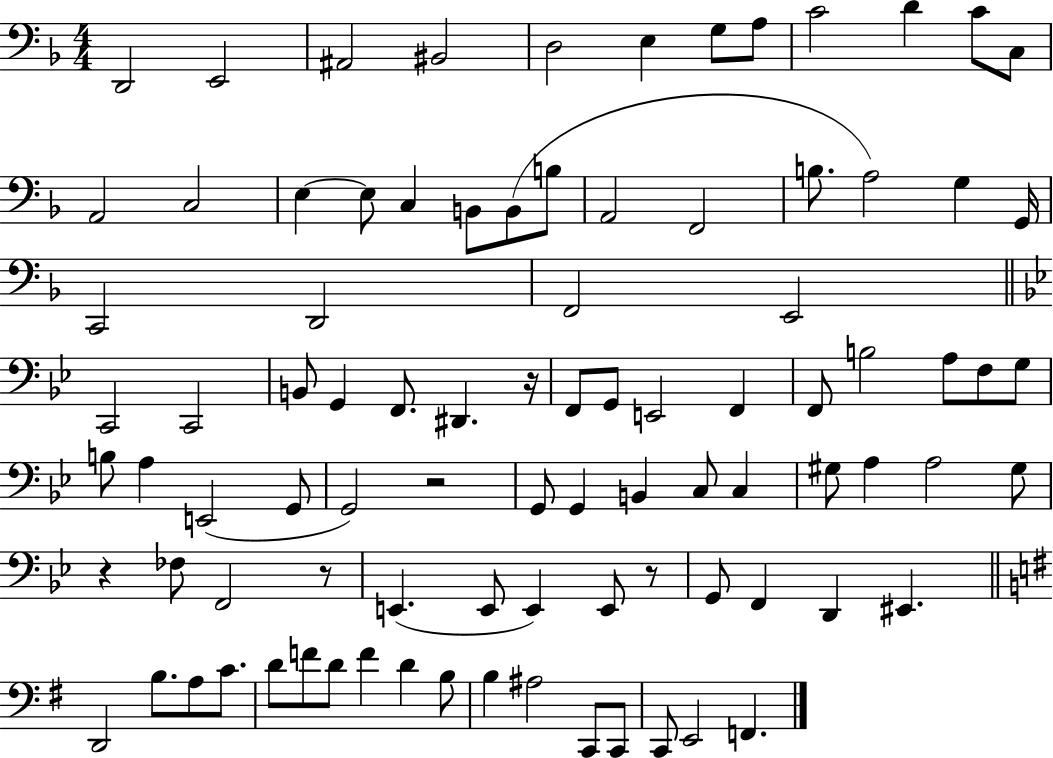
{
  \clef bass
  \numericTimeSignature
  \time 4/4
  \key f \major
  d,2 e,2 | ais,2 bis,2 | d2 e4 g8 a8 | c'2 d'4 c'8 c8 | \break a,2 c2 | e4~ e8 c4 b,8 b,8( b8 | a,2 f,2 | b8. a2) g4 g,16 | \break c,2 d,2 | f,2 e,2 | \bar "||" \break \key bes \major c,2 c,2 | b,8 g,4 f,8. dis,4. r16 | f,8 g,8 e,2 f,4 | f,8 b2 a8 f8 g8 | \break b8 a4 e,2( g,8 | g,2) r2 | g,8 g,4 b,4 c8 c4 | gis8 a4 a2 gis8 | \break r4 fes8 f,2 r8 | e,4.( e,8 e,4) e,8 r8 | g,8 f,4 d,4 eis,4. | \bar "||" \break \key g \major d,2 b8. a8 c'8. | d'8 f'8 d'8 f'4 d'4 b8 | b4 ais2 c,8 c,8 | c,8 e,2 f,4. | \break \bar "|."
}